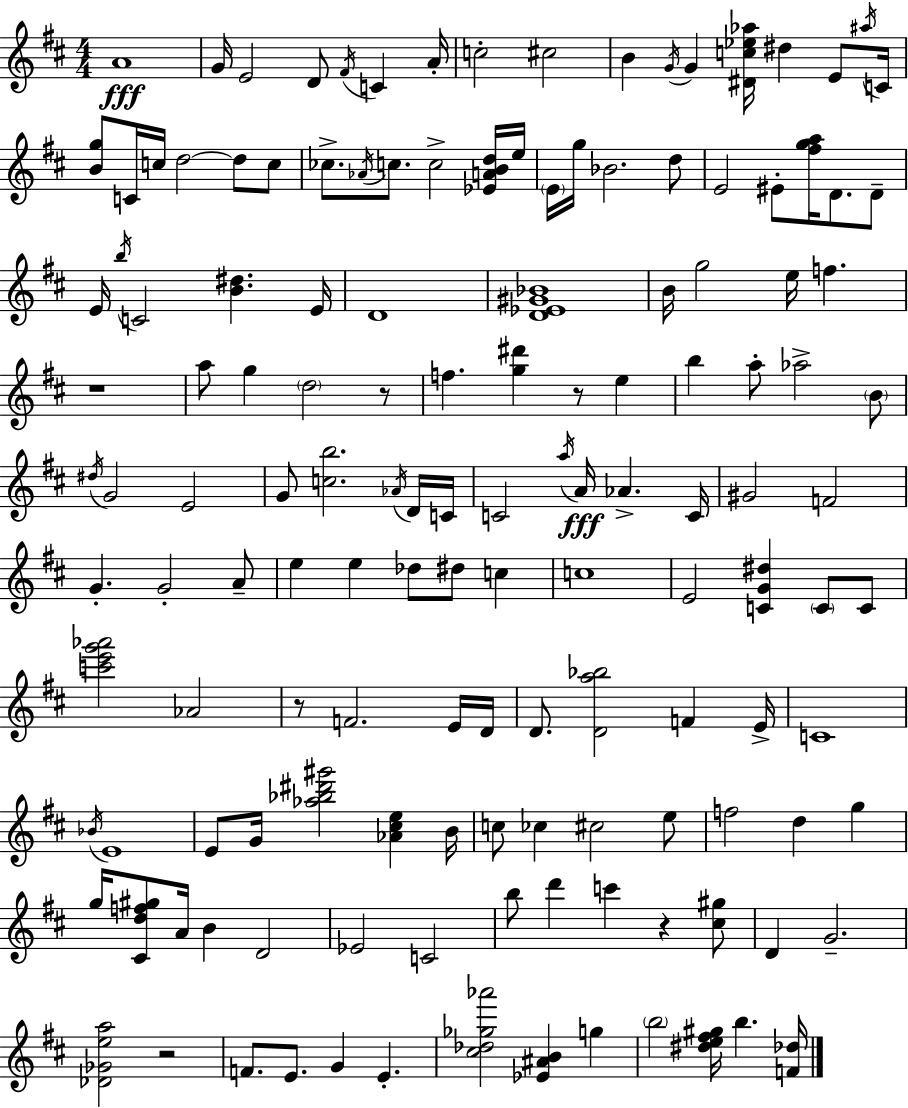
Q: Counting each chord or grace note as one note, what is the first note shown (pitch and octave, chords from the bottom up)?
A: A4